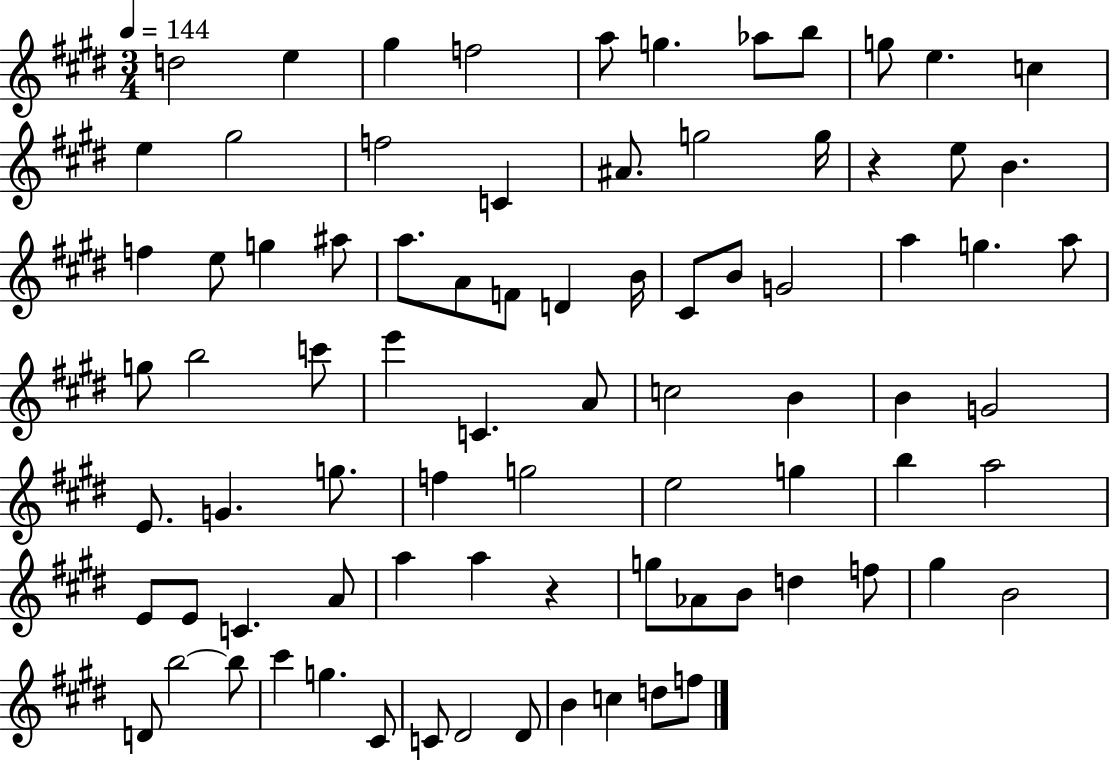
D5/h E5/q G#5/q F5/h A5/e G5/q. Ab5/e B5/e G5/e E5/q. C5/q E5/q G#5/h F5/h C4/q A#4/e. G5/h G5/s R/q E5/e B4/q. F5/q E5/e G5/q A#5/e A5/e. A4/e F4/e D4/q B4/s C#4/e B4/e G4/h A5/q G5/q. A5/e G5/e B5/h C6/e E6/q C4/q. A4/e C5/h B4/q B4/q G4/h E4/e. G4/q. G5/e. F5/q G5/h E5/h G5/q B5/q A5/h E4/e E4/e C4/q. A4/e A5/q A5/q R/q G5/e Ab4/e B4/e D5/q F5/e G#5/q B4/h D4/e B5/h B5/e C#6/q G5/q. C#4/e C4/e D#4/h D#4/e B4/q C5/q D5/e F5/e